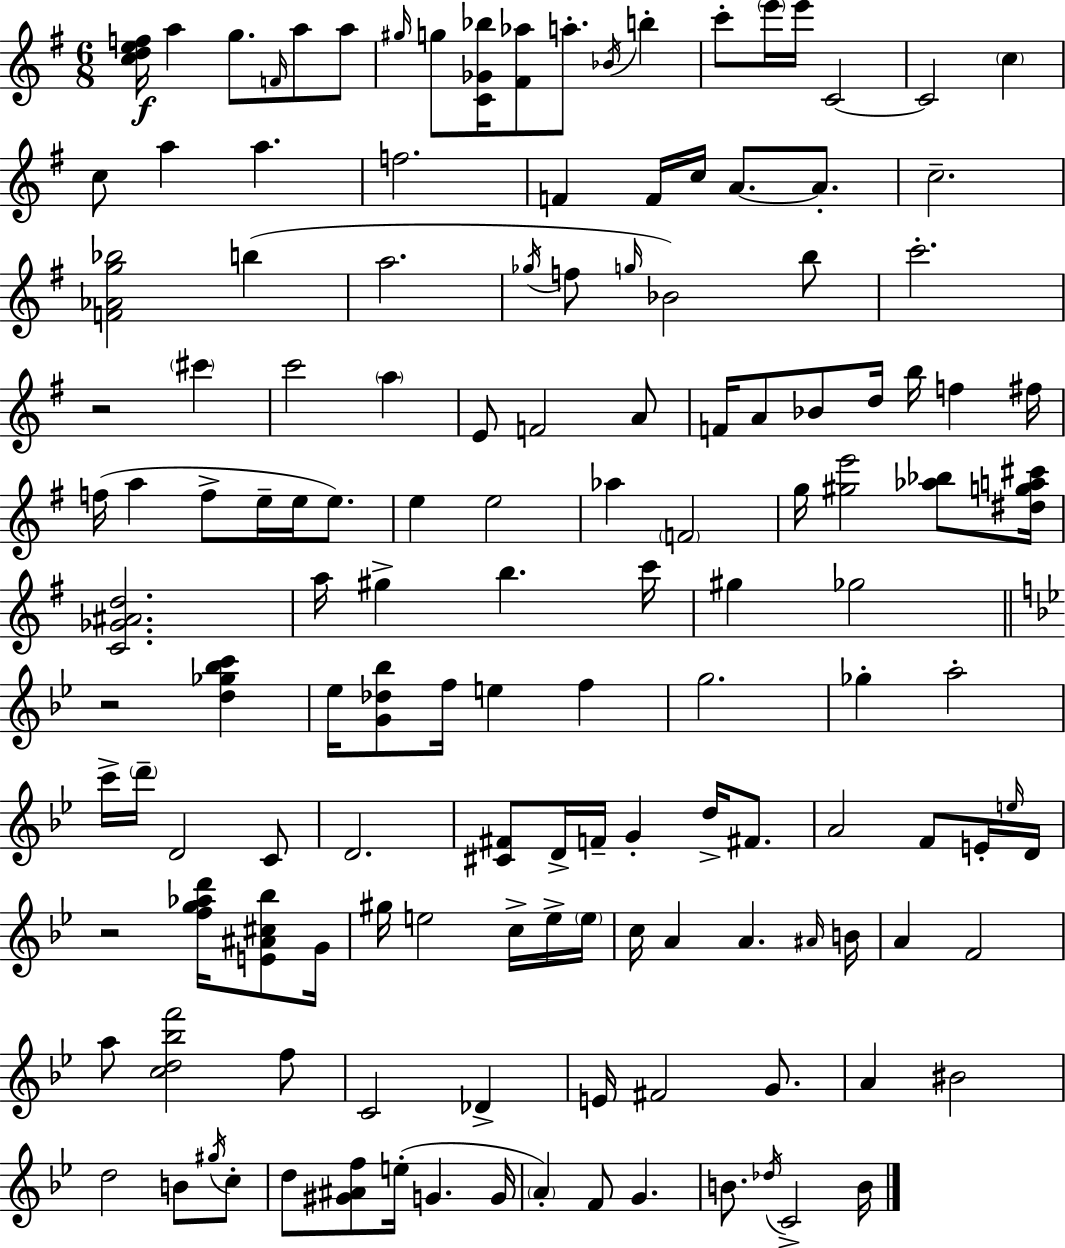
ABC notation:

X:1
T:
M:6/8
L:1/8
K:G
!f![cde=f]/2 a2 g3/2 {=F/2} a a | {^g/2} =g [C_G_b]/2 [F_a] .=a3/2 {/_B/2} .=b2 | .c' e'/2 e'/2 C4- | C4 c2 |
c a2 a3 | =f6 | =F2 =F/2 c/2 A3/2- .A3/2 | !tenuto!c6 |
[=F_Ag_b]4 (=b2 | a6 | {/_g/2} =f {=g/2} _B4) =b | .c'6 |
z4 ^c'2 | c'4 a2 | E =F4 A | =F/2 A _B d/2 =b/2 =f2 ^f/2 |
(=f/2 a2 !accent!=f !tenuto!e/2 e/2 e3/2) | e2 e4 | _a2 =F4 | g/2 [^ge']4 [_a_b] [^d=g=a^c']/2 |
[C_G^Ad]6 | a/2 !accent!^g2 b3 c'/2 | ^g2 _g4 ||
K:Bb
z4 [d_gbc']2 | e/2 [G_db] f/2 =e2 f2 | g6 | ._g2 .a4 |
!accent!c'/2 !tenuto!d'/2 D4 C | D6 | [^C^F] !accent!D/2 !tenuto!=F/2 .G2 !accent!d/2 ^F3/2 | A4 F .=E/2 {=e/2} D/2 |
z4 [fg_ad']/2 [=E^A^cb] G/2 | ^g/2 =e4 !accent!c/2 !accent!=e/2 =e/2 | c/2 A2 A3 {^A/2} =B/2 | A2 F4 |
a [cdbf']4 f | C4 !accent!_D2 | =E/2 ^F4 G3/2 | A2 ^B4 |
d4 =B {/^g/2} .c | d [^G^Af] (.=e/2 =G3 =G/2 | .A2) F G3 | =B3/2 {/_d/2} !accent!C4 =B/2 |]